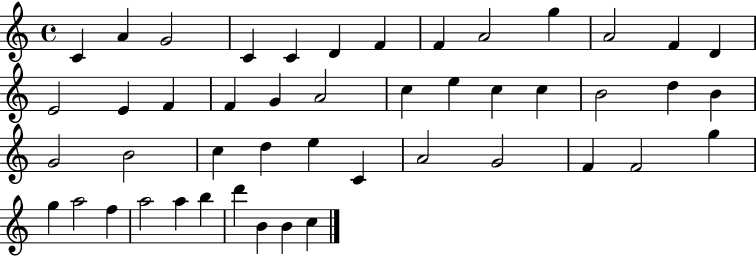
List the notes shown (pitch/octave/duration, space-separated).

C4/q A4/q G4/h C4/q C4/q D4/q F4/q F4/q A4/h G5/q A4/h F4/q D4/q E4/h E4/q F4/q F4/q G4/q A4/h C5/q E5/q C5/q C5/q B4/h D5/q B4/q G4/h B4/h C5/q D5/q E5/q C4/q A4/h G4/h F4/q F4/h G5/q G5/q A5/h F5/q A5/h A5/q B5/q D6/q B4/q B4/q C5/q